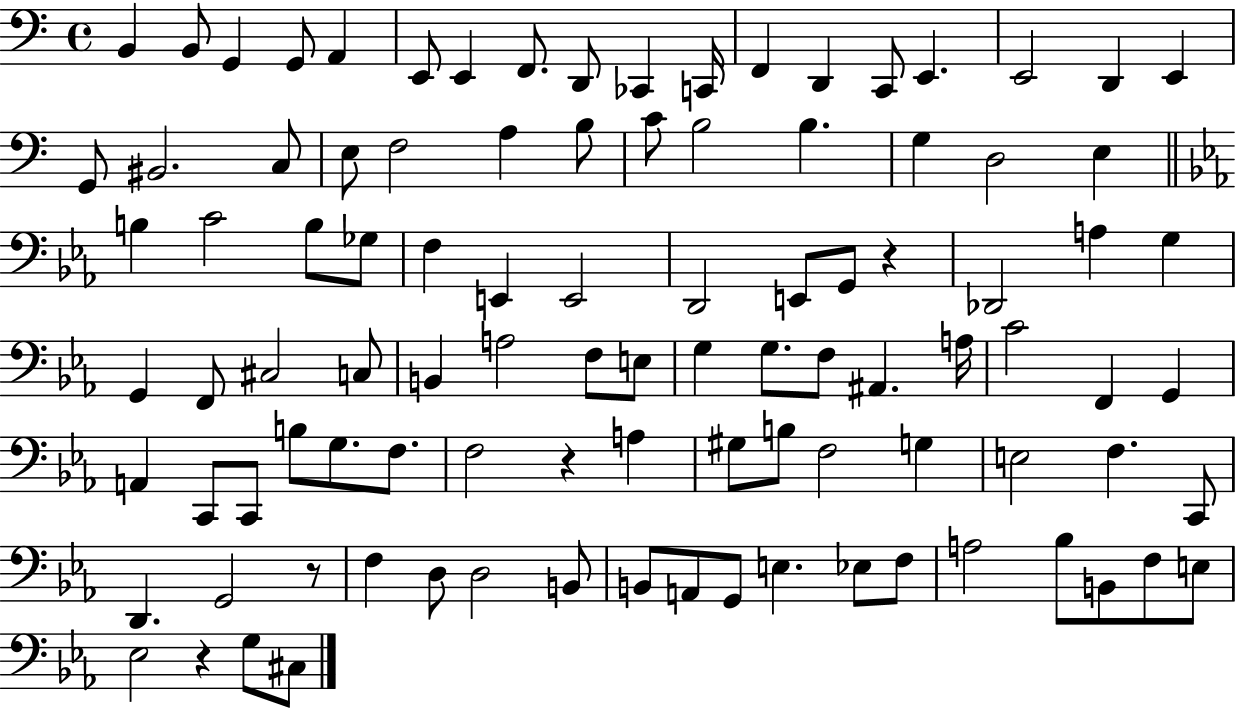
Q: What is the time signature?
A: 4/4